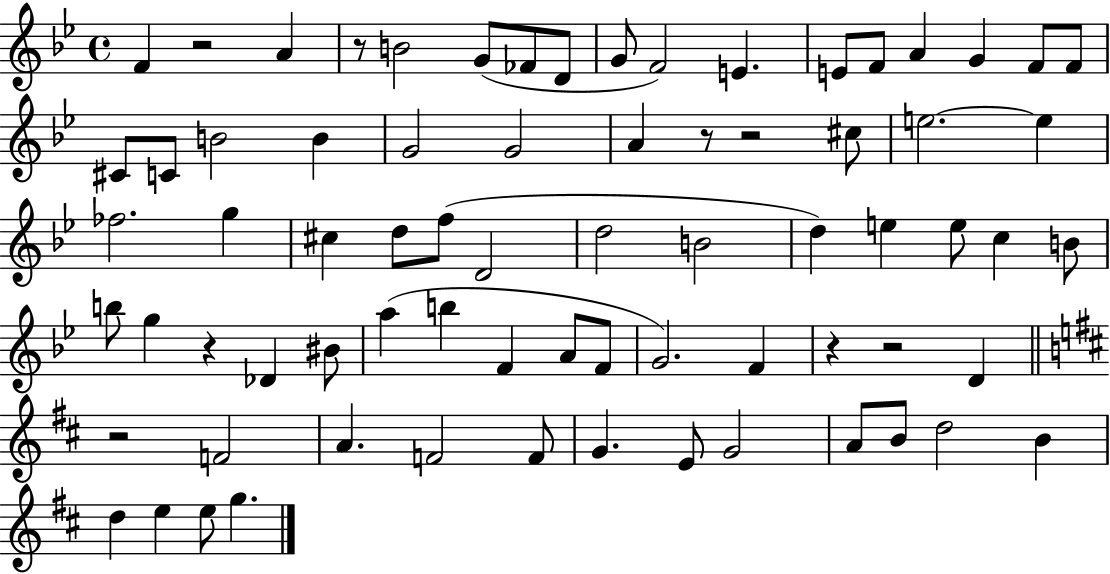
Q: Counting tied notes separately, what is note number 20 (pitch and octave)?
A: G4